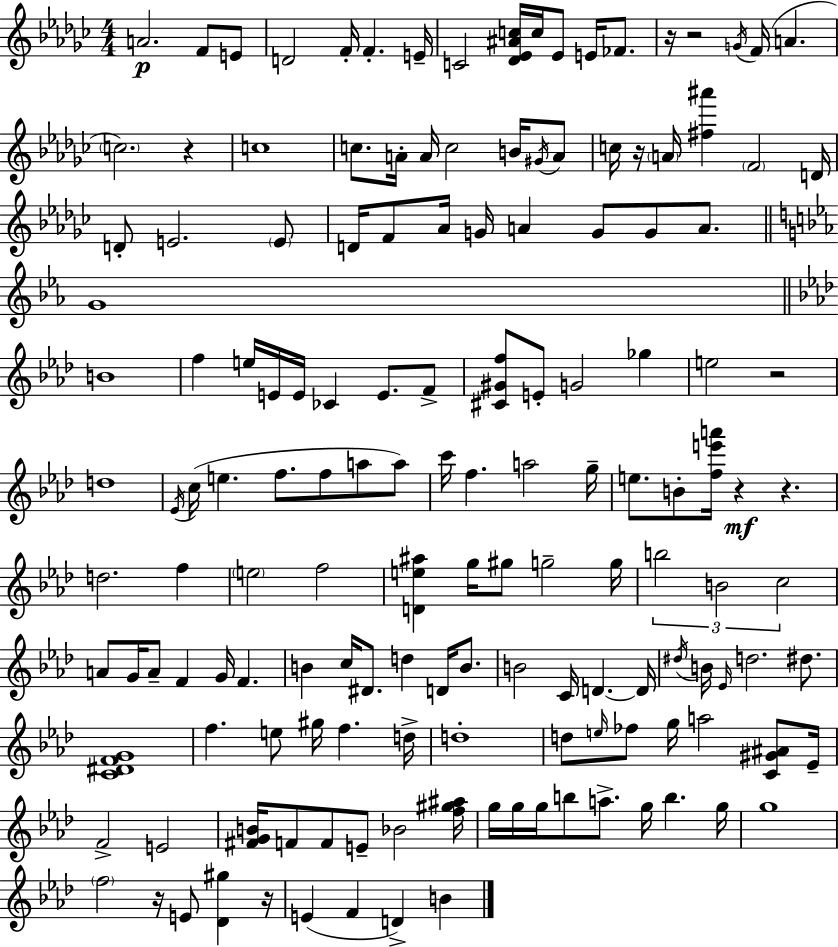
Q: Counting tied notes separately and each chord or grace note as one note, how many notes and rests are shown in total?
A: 150